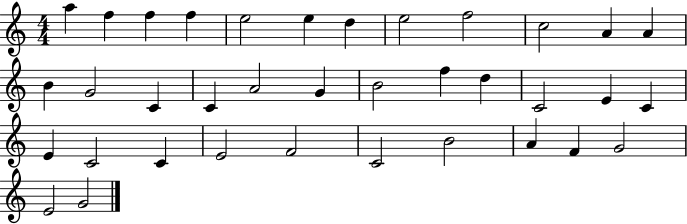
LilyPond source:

{
  \clef treble
  \numericTimeSignature
  \time 4/4
  \key c \major
  a''4 f''4 f''4 f''4 | e''2 e''4 d''4 | e''2 f''2 | c''2 a'4 a'4 | \break b'4 g'2 c'4 | c'4 a'2 g'4 | b'2 f''4 d''4 | c'2 e'4 c'4 | \break e'4 c'2 c'4 | e'2 f'2 | c'2 b'2 | a'4 f'4 g'2 | \break e'2 g'2 | \bar "|."
}